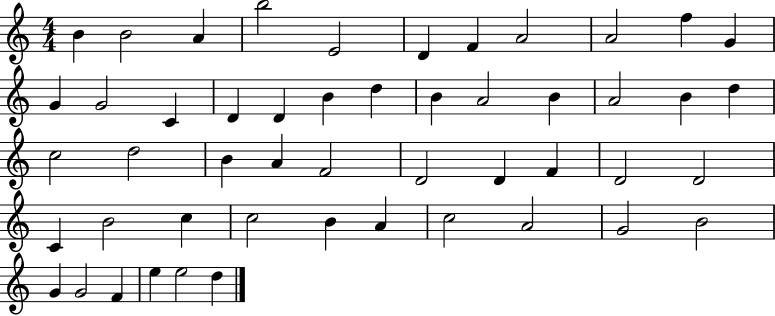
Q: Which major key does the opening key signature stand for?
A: C major